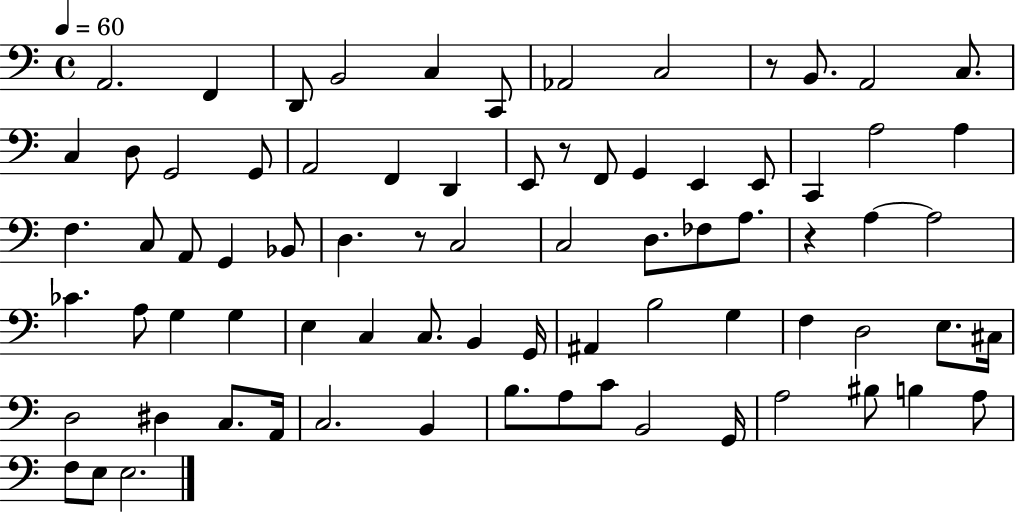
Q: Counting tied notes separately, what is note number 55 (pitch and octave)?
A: C#3